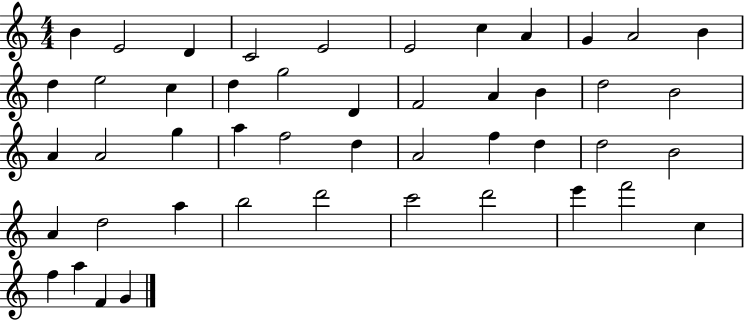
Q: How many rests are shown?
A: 0